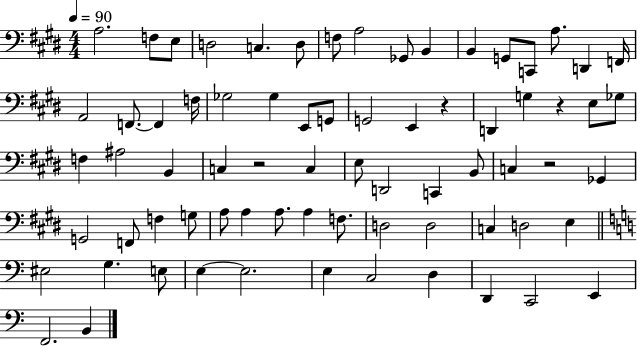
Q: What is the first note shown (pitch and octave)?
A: A3